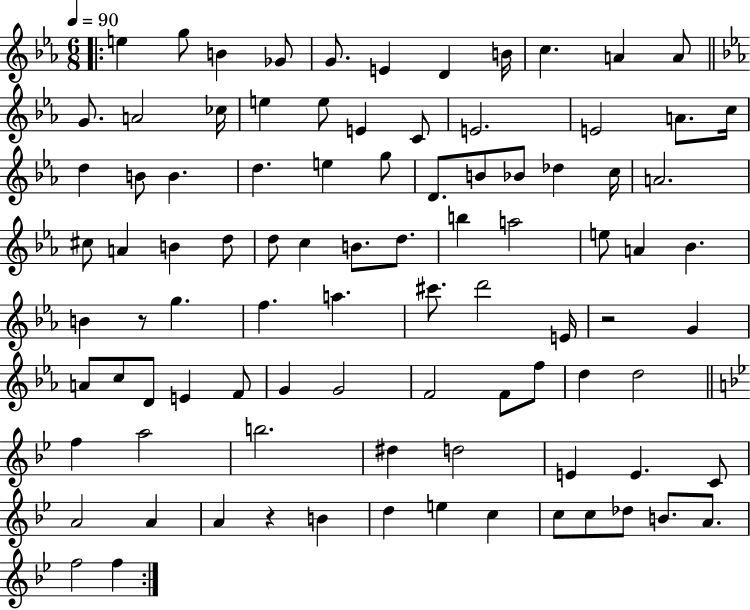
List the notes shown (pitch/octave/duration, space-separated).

E5/q G5/e B4/q Gb4/e G4/e. E4/q D4/q B4/s C5/q. A4/q A4/e G4/e. A4/h Cb5/s E5/q E5/e E4/q C4/e E4/h. E4/h A4/e. C5/s D5/q B4/e B4/q. D5/q. E5/q G5/e D4/e. B4/e Bb4/e Db5/q C5/s A4/h. C#5/e A4/q B4/q D5/e D5/e C5/q B4/e. D5/e. B5/q A5/h E5/e A4/q Bb4/q. B4/q R/e G5/q. F5/q. A5/q. C#6/e. D6/h E4/s R/h G4/q A4/e C5/e D4/e E4/q F4/e G4/q G4/h F4/h F4/e F5/e D5/q D5/h F5/q A5/h B5/h. D#5/q D5/h E4/q E4/q. C4/e A4/h A4/q A4/q R/q B4/q D5/q E5/q C5/q C5/e C5/e Db5/e B4/e. A4/e. F5/h F5/q